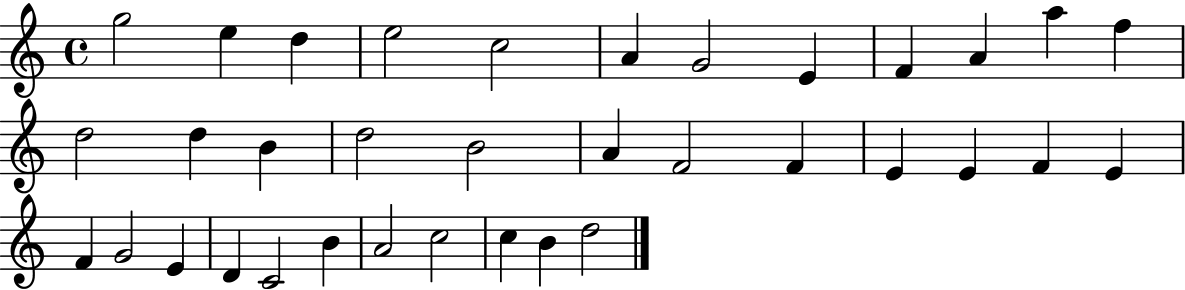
X:1
T:
M:C
L:1/8
K:C
g4 e2 d2 | e4 c4 | A2 G4 E2 | F2 A2 a2 f2 |
d4 d2 B2 | d4 B4 | A2 F4 F2 | E2 E2 F2 E2 |
F2 G4 E2 | D2 C4 B2 | A4 c4 | c2 B2 d4 |]